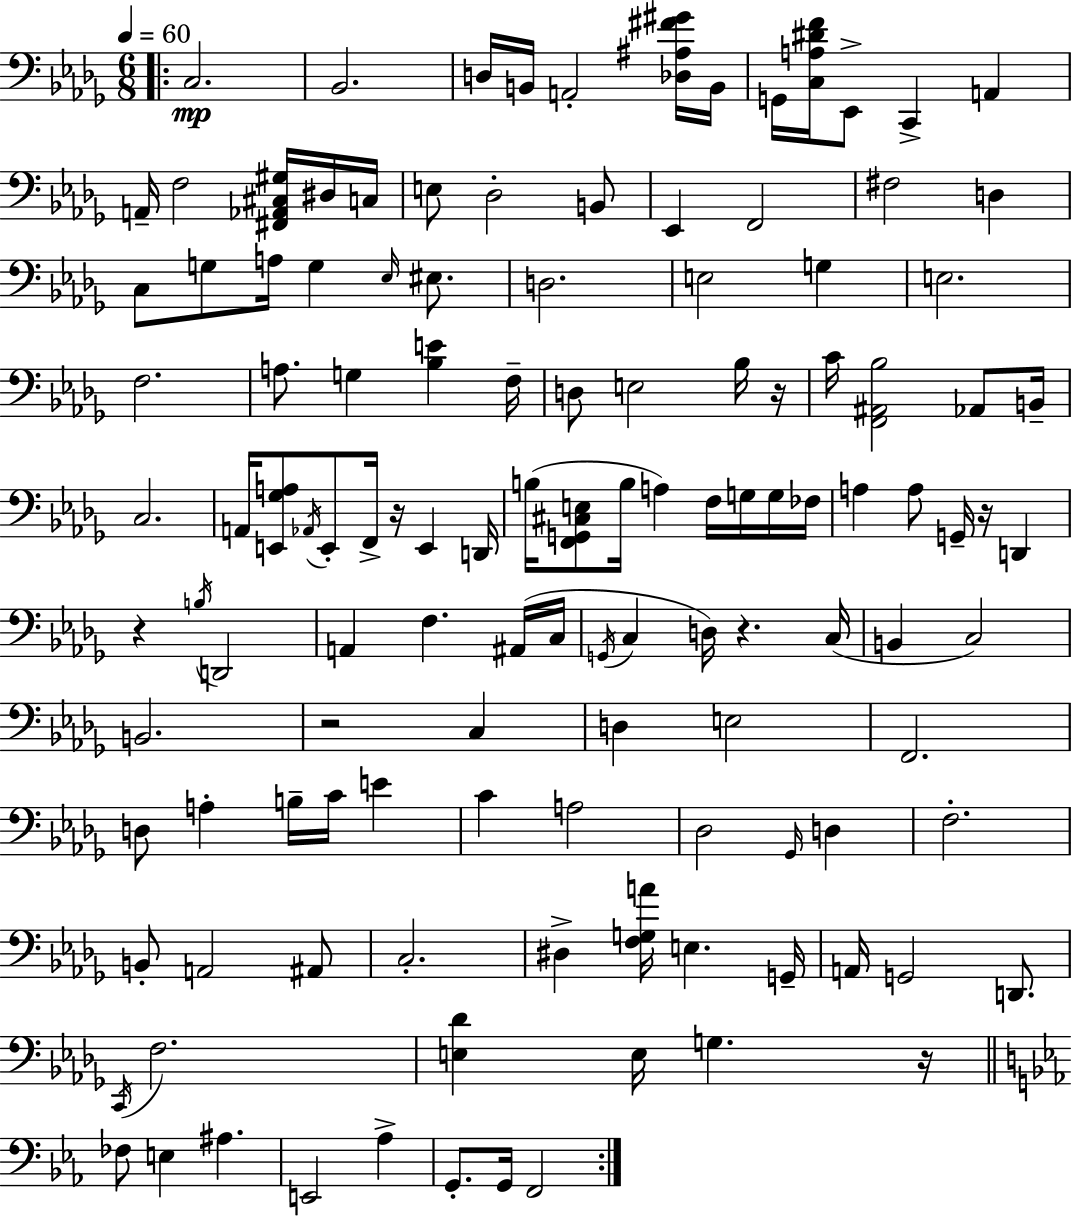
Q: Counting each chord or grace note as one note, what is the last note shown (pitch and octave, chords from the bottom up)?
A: F2